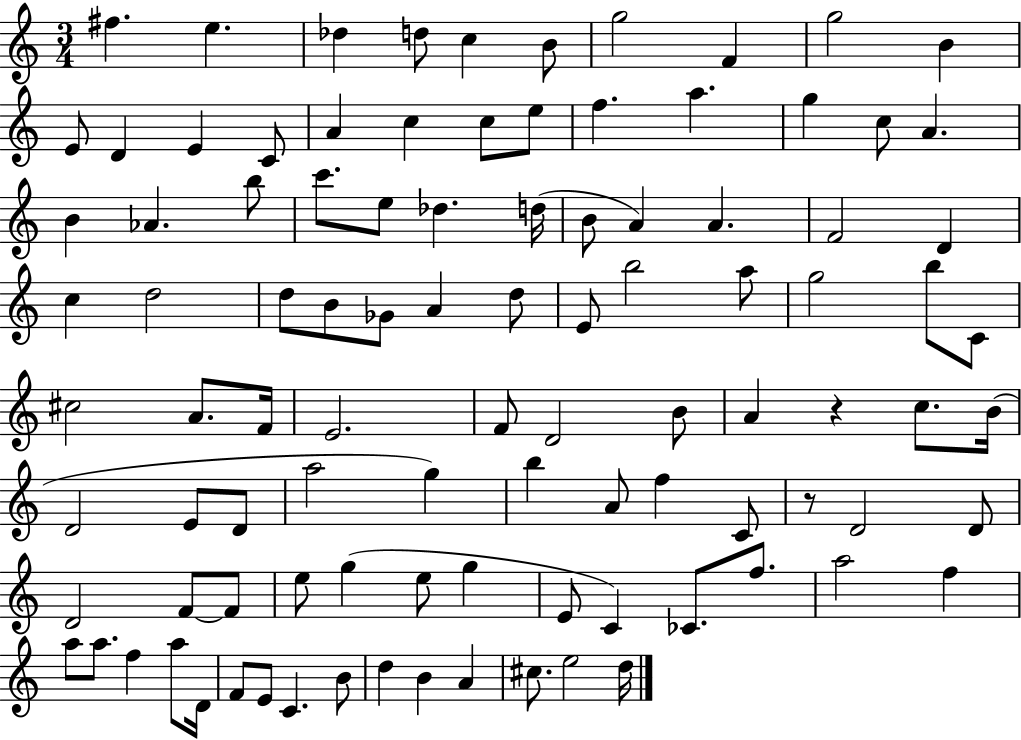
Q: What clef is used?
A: treble